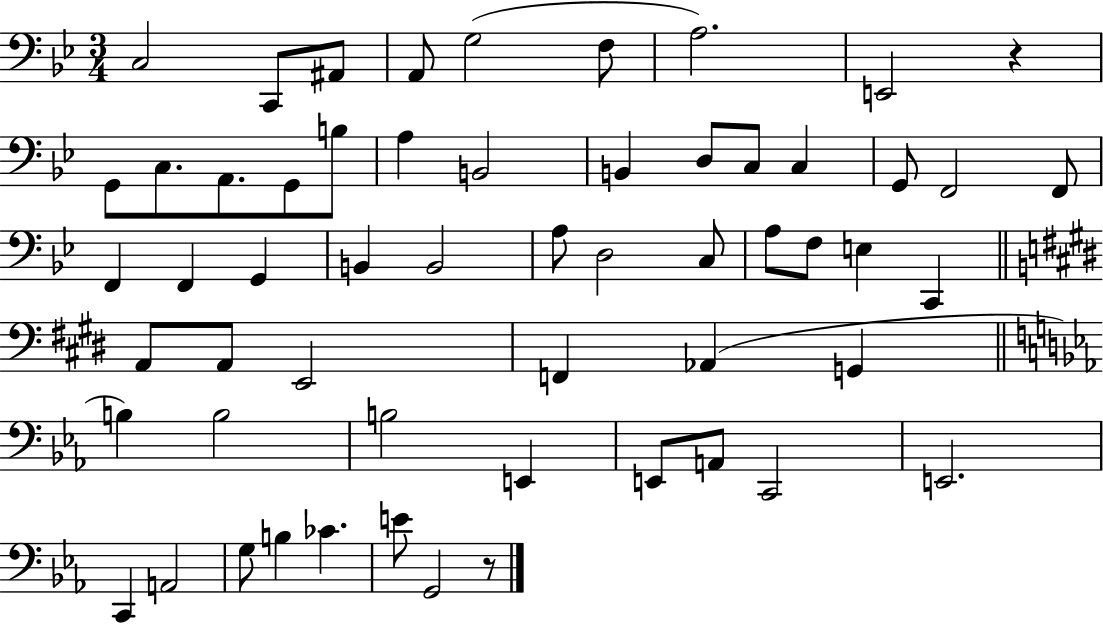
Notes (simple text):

C3/h C2/e A#2/e A2/e G3/h F3/e A3/h. E2/h R/q G2/e C3/e. A2/e. G2/e B3/e A3/q B2/h B2/q D3/e C3/e C3/q G2/e F2/h F2/e F2/q F2/q G2/q B2/q B2/h A3/e D3/h C3/e A3/e F3/e E3/q C2/q A2/e A2/e E2/h F2/q Ab2/q G2/q B3/q B3/h B3/h E2/q E2/e A2/e C2/h E2/h. C2/q A2/h G3/e B3/q Cb4/q. E4/e G2/h R/e